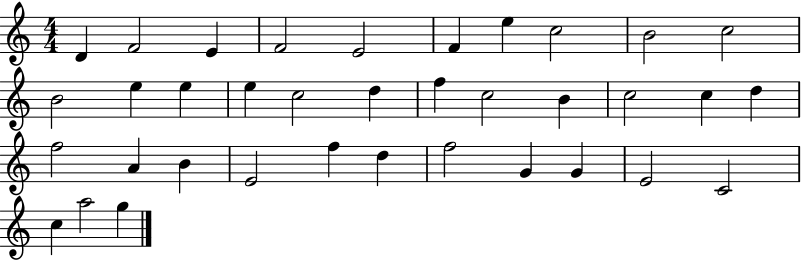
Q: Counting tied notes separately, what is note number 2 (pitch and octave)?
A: F4